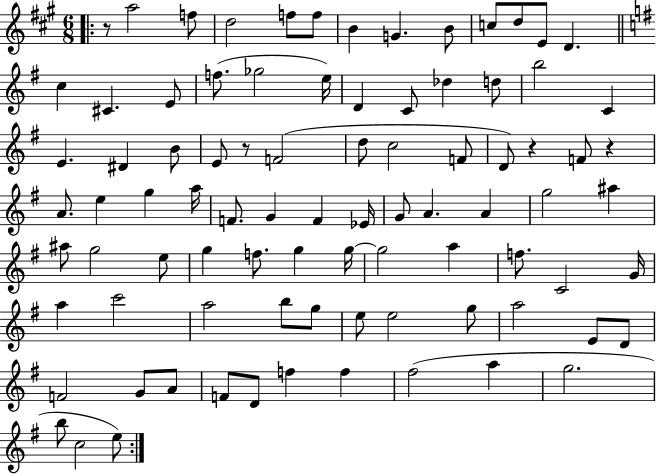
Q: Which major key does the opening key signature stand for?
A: A major